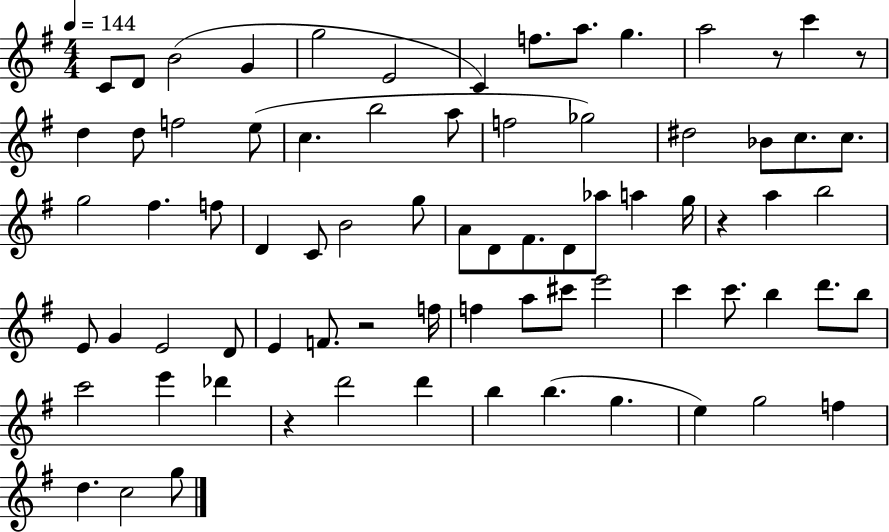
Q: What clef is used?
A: treble